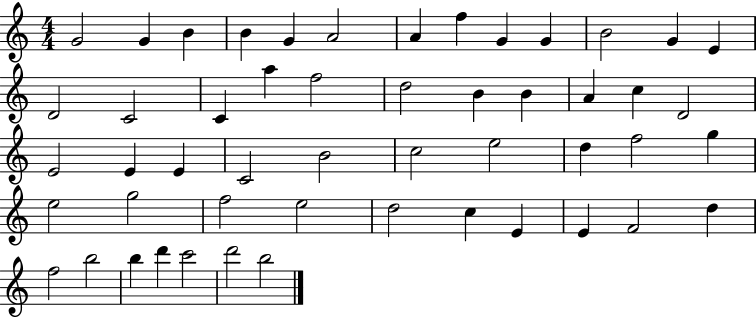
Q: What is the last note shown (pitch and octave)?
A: B5